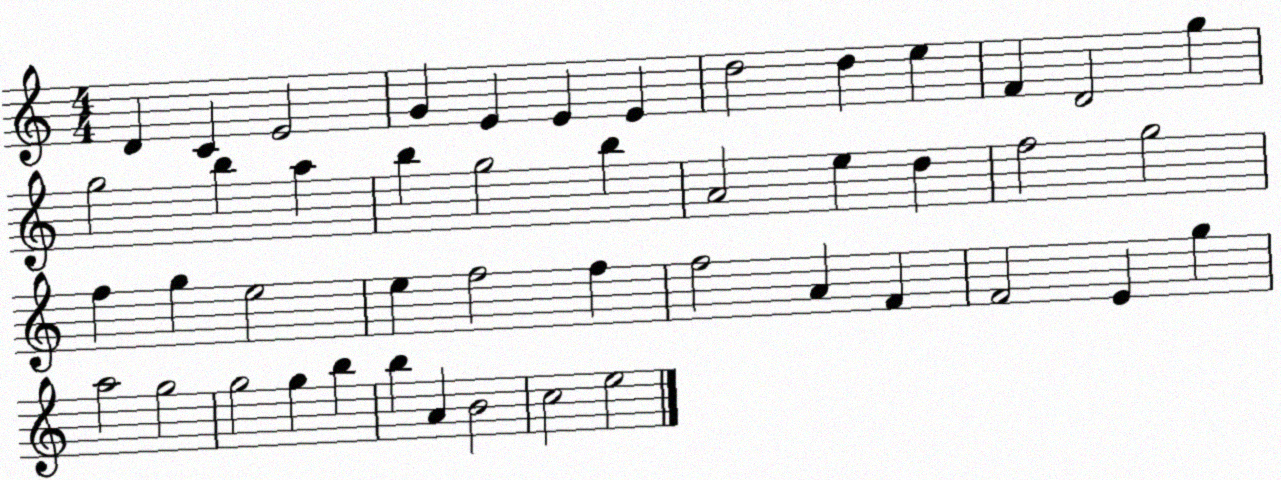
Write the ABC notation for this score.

X:1
T:
M:4/4
L:1/8
K:C
D2 C2 E4 | G2 E2 E2 E2 | d4 d2 e2 | F2 D4 g2 |
g4 b2 a2 | b2 g4 b2 | A4 e2 d2 | f4 g4 |
f2 g2 e4 | e2 f4 f2 | f4 A2 F2 | F4 E2 g2 |
a4 g4 | g4 g2 b2 | b2 A2 B4 | c4 e4 |]